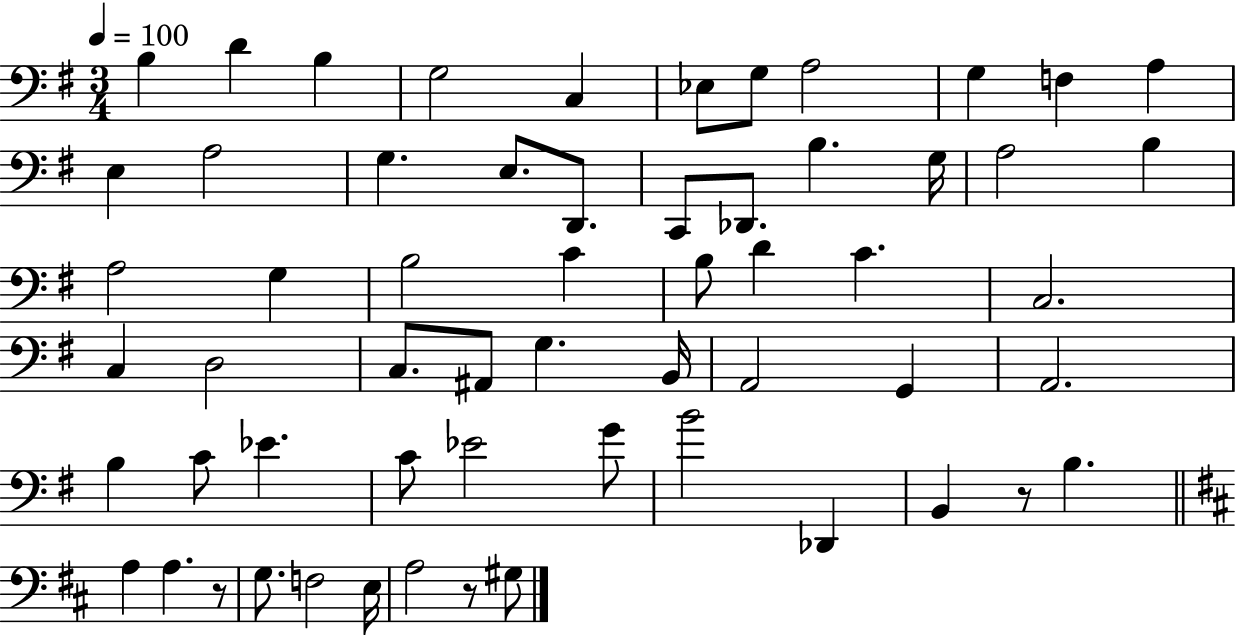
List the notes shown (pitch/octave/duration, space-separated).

B3/q D4/q B3/q G3/h C3/q Eb3/e G3/e A3/h G3/q F3/q A3/q E3/q A3/h G3/q. E3/e. D2/e. C2/e Db2/e. B3/q. G3/s A3/h B3/q A3/h G3/q B3/h C4/q B3/e D4/q C4/q. C3/h. C3/q D3/h C3/e. A#2/e G3/q. B2/s A2/h G2/q A2/h. B3/q C4/e Eb4/q. C4/e Eb4/h G4/e B4/h Db2/q B2/q R/e B3/q. A3/q A3/q. R/e G3/e. F3/h E3/s A3/h R/e G#3/e